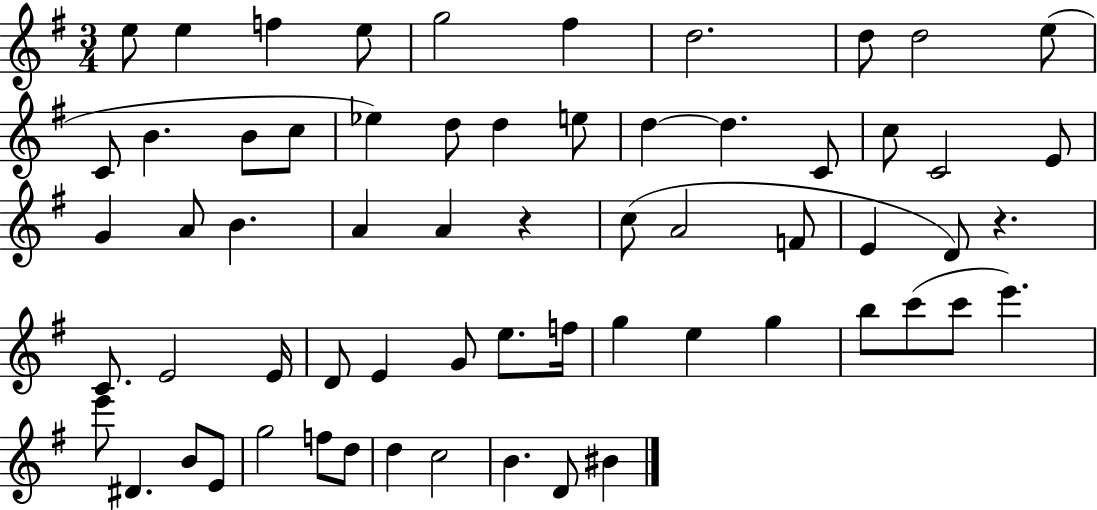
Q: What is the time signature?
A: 3/4